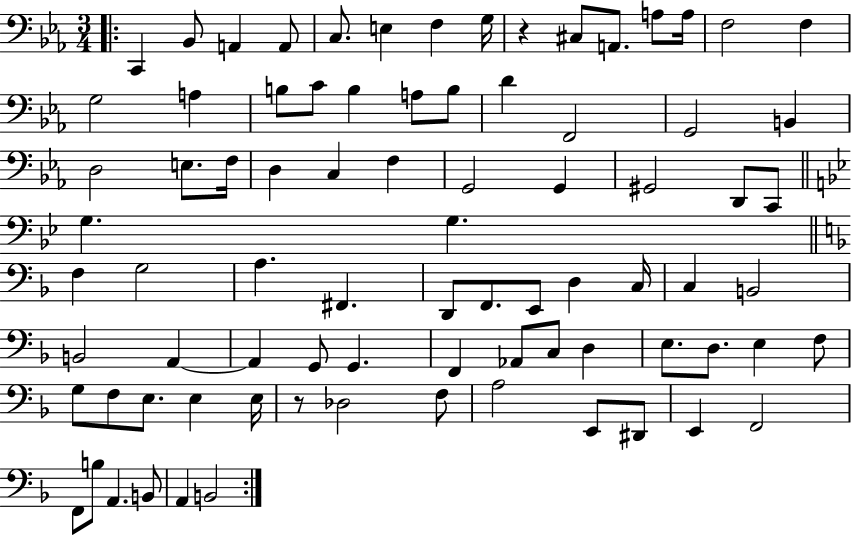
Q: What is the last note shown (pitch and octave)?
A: B2